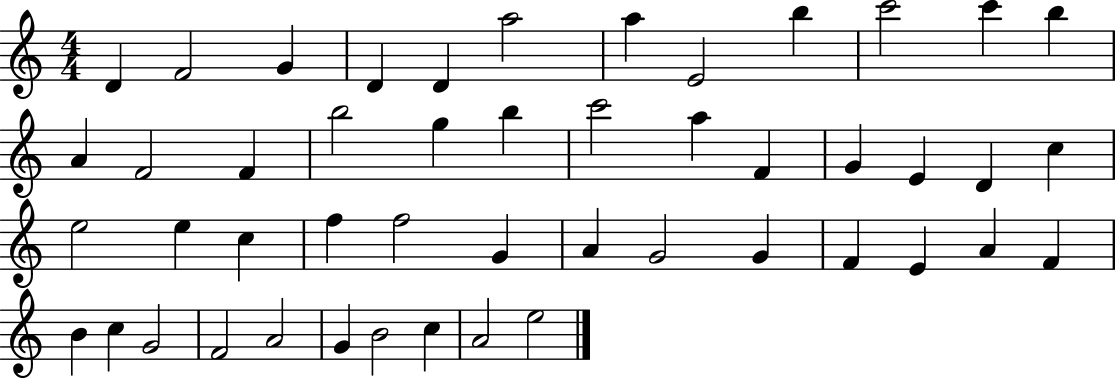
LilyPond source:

{
  \clef treble
  \numericTimeSignature
  \time 4/4
  \key c \major
  d'4 f'2 g'4 | d'4 d'4 a''2 | a''4 e'2 b''4 | c'''2 c'''4 b''4 | \break a'4 f'2 f'4 | b''2 g''4 b''4 | c'''2 a''4 f'4 | g'4 e'4 d'4 c''4 | \break e''2 e''4 c''4 | f''4 f''2 g'4 | a'4 g'2 g'4 | f'4 e'4 a'4 f'4 | \break b'4 c''4 g'2 | f'2 a'2 | g'4 b'2 c''4 | a'2 e''2 | \break \bar "|."
}